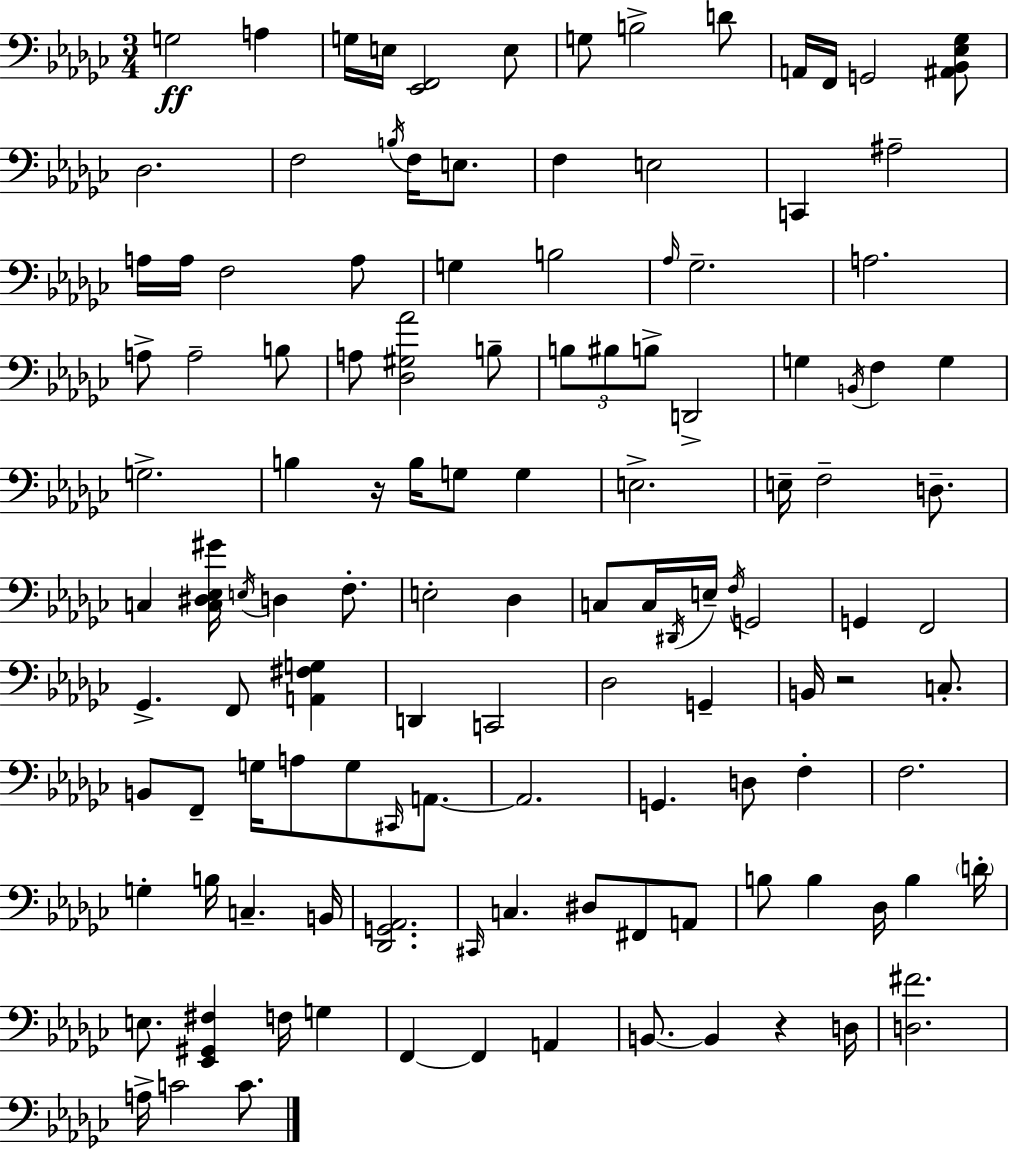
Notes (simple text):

G3/h A3/q G3/s E3/s [Eb2,F2]/h E3/e G3/e B3/h D4/e A2/s F2/s G2/h [A#2,Bb2,Eb3,Gb3]/e Db3/h. F3/h {B3/s} F3/s E3/e. F3/q E3/h C2/q A#3/h A3/s A3/s F3/h A3/e G3/q B3/h {Ab3/s} Gb3/h. A3/h. A3/e A3/h B3/e A3/e [Db3,G#3,Ab4]/h B3/e 3(B3/e B#3/e B3/e) D2/h G3/q {B2/s} F3/q G3/q G3/h. B3/q R/s B3/s G3/e G3/q E3/h. E3/s F3/h D3/e. C3/q [C3,D#3,Eb3,G#4]/s {E3/s} D3/q F3/e. E3/h Db3/q C3/e C3/s {D#2/s} E3/s {F3/s} G2/h G2/q F2/h Gb2/q. F2/e [A2,F#3,G3]/q D2/q C2/h Db3/h G2/q B2/s R/h C3/e. B2/e F2/e G3/s A3/e G3/e {C#2/s} A2/e. A2/h. G2/q. D3/e F3/q F3/h. G3/q B3/s C3/q. B2/s [Db2,G2,Ab2]/h. {C#2/s} C3/q. D#3/e F#2/e A2/e B3/e B3/q Db3/s B3/q D4/s E3/e. [Eb2,G#2,F#3]/q F3/s G3/q F2/q F2/q A2/q B2/e. B2/q R/q D3/s [D3,F#4]/h. A3/s C4/h C4/e.